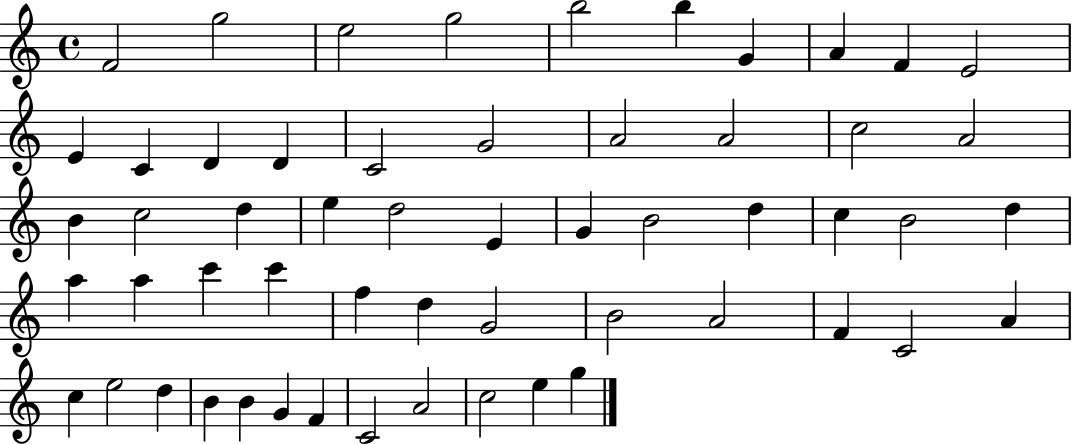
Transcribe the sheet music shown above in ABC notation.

X:1
T:
M:C
L:1/8
K:C
F4 g4 | e4 g4 | b4 b2 G2 | A2 F2 E4 |
E2 C2 D2 D2 | C4 G4 | A4 A4 | c4 A4 |
B2 c4 d2 | e2 d4 E2 | G2 B4 d2 | c2 B4 d2 |
a2 a2 c'2 c'2 | f2 d2 G4 | B4 A4 | F2 C4 A2 |
c2 e4 d2 | B2 B2 G2 F2 | C4 A4 | c4 e2 g2 |]